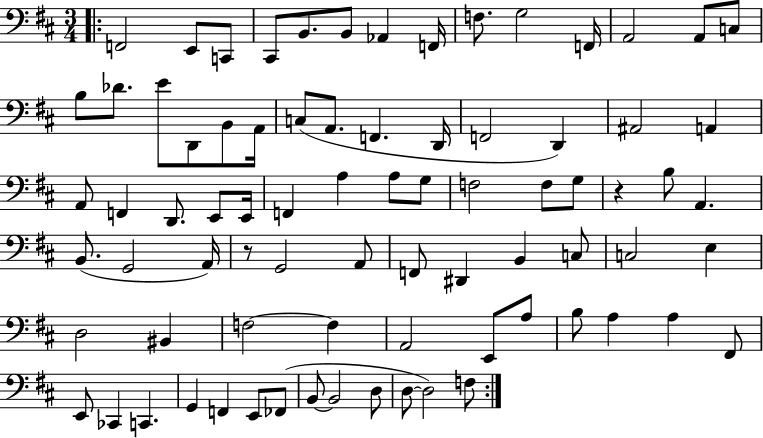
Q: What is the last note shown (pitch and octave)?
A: F3